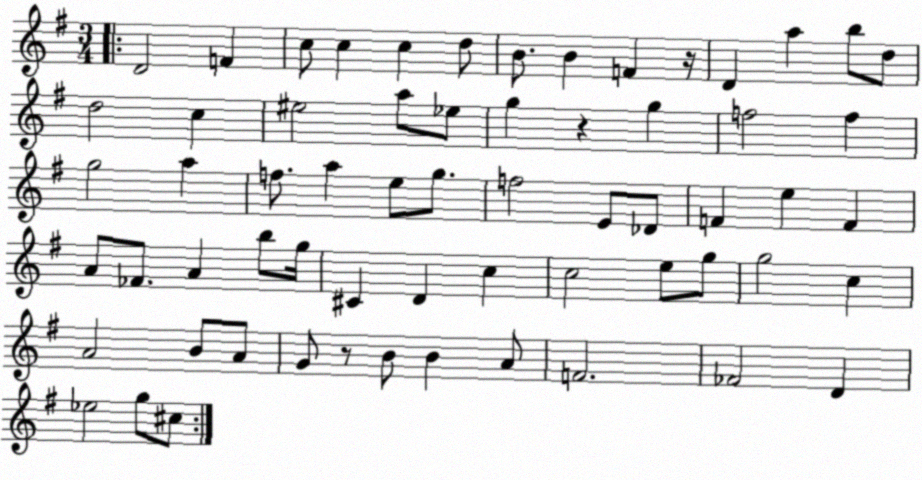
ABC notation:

X:1
T:
M:3/4
L:1/8
K:G
|: D4 =F2 | c c2 c2 d | B3/2 B2 =F2 z/2 | D2 a2 b d |
d4 c2 | ^e4 a _e | g2 z2 g2 | =f4 =f2 |
g4 a2 | =f3/2 a2 e g3/2 | =f4 E _D | =F2 e2 =F2 |
A _F3/2 A2 b g/2 | ^C2 D2 =c2 | c4 e g | g4 c2 |
A4 B A | G z B B2 A | =F6 | _F4 D2 |
_e4 g ^c :|